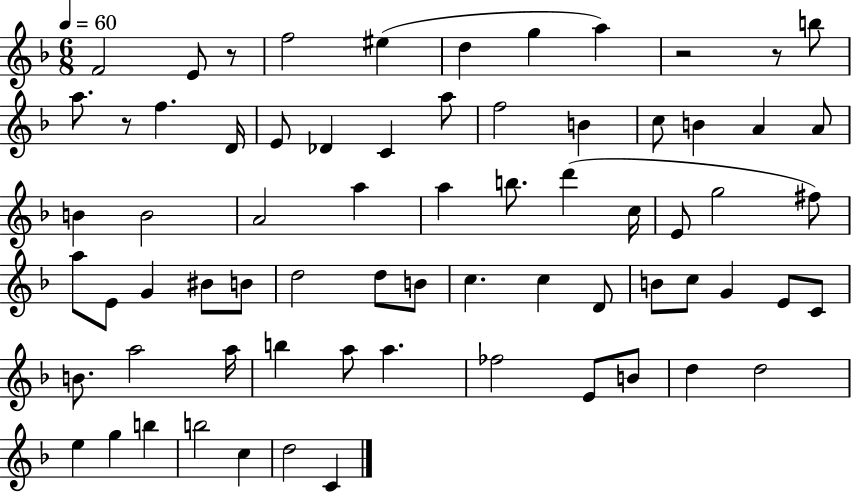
F4/h E4/e R/e F5/h E#5/q D5/q G5/q A5/q R/h R/e B5/e A5/e. R/e F5/q. D4/s E4/e Db4/q C4/q A5/e F5/h B4/q C5/e B4/q A4/q A4/e B4/q B4/h A4/h A5/q A5/q B5/e. D6/q C5/s E4/e G5/h F#5/e A5/e E4/e G4/q B#4/e B4/e D5/h D5/e B4/e C5/q. C5/q D4/e B4/e C5/e G4/q E4/e C4/e B4/e. A5/h A5/s B5/q A5/e A5/q. Fb5/h E4/e B4/e D5/q D5/h E5/q G5/q B5/q B5/h C5/q D5/h C4/q